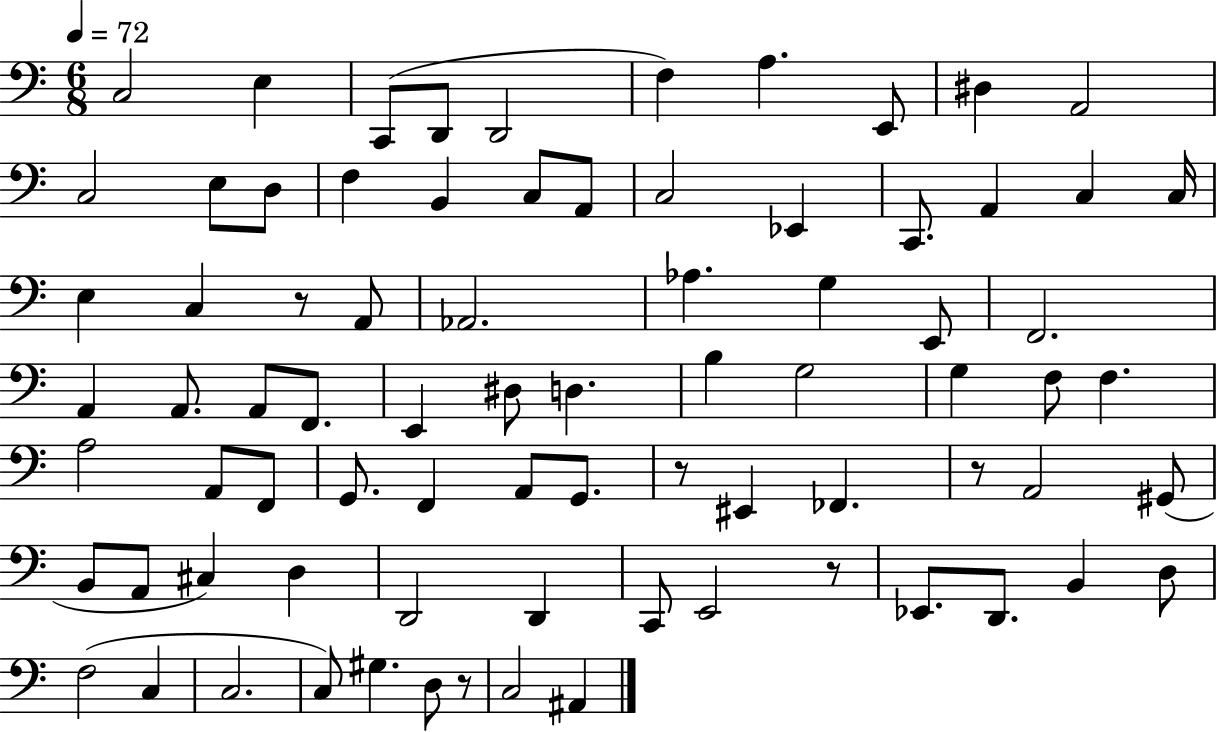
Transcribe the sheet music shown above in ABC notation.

X:1
T:
M:6/8
L:1/8
Q:1/4=72
K:C clef=bass
C,4 E,2 | (C,, D,, D,,4 | F,2) A,3 E,, | ^D,2 A,,4 |
C,4 E, D, | F,2 B,,2 C, A,, | C,4 _E,,2 | C,,3/2 A,,2 C,2 C,/2 |
E,2 C,2 z A,, | _A,,6 | _A,3 G,2 E,, | F,,6 |
A,,2 A,,3/2 A,, F,,3/2 | E,,2 ^D, =D,3 | B,2 G,4 | G,2 F, F,3 |
A,4 A,, F,, | G,,3/2 F,,2 A,, G,,3/2 | z ^E,,2 _F,,3 | z A,,4 (^G,, |
B,, A,, ^C,2) D,2 | D,,4 D,,2 | C,, E,,4 z | _E,,3/2 D,,3/2 B,,2 D, |
(F,4 C,2 | C,6 | C,) ^G,3 D, z | C,4 ^A,,2 |]